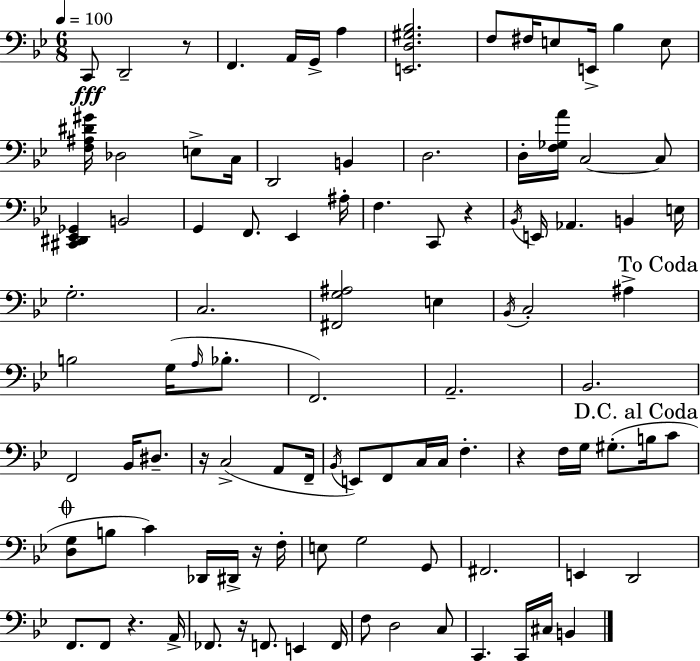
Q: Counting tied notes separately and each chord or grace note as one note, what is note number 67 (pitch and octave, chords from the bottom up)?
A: B3